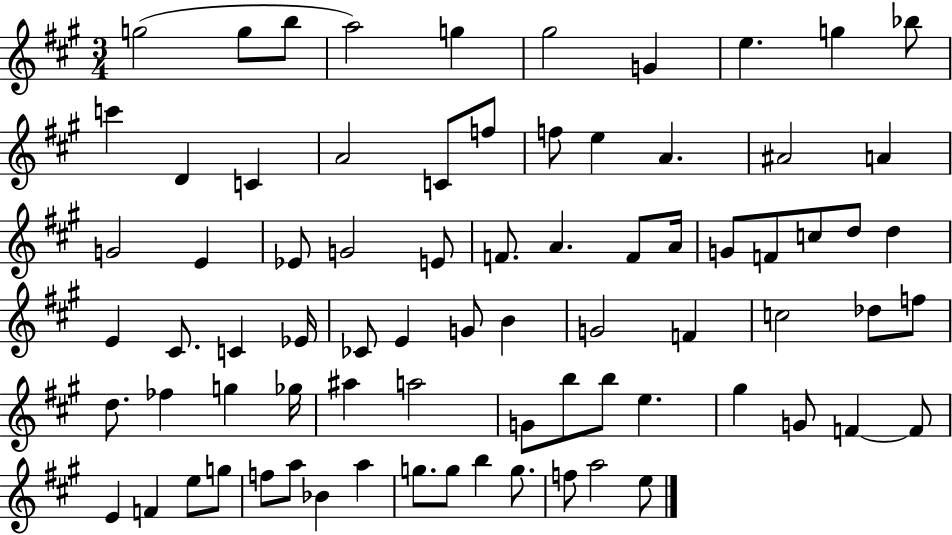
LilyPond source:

{
  \clef treble
  \numericTimeSignature
  \time 3/4
  \key a \major
  g''2( g''8 b''8 | a''2) g''4 | gis''2 g'4 | e''4. g''4 bes''8 | \break c'''4 d'4 c'4 | a'2 c'8 f''8 | f''8 e''4 a'4. | ais'2 a'4 | \break g'2 e'4 | ees'8 g'2 e'8 | f'8. a'4. f'8 a'16 | g'8 f'8 c''8 d''8 d''4 | \break e'4 cis'8. c'4 ees'16 | ces'8 e'4 g'8 b'4 | g'2 f'4 | c''2 des''8 f''8 | \break d''8. fes''4 g''4 ges''16 | ais''4 a''2 | g'8 b''8 b''8 e''4. | gis''4 g'8 f'4~ f'8 | \break e'4 f'4 e''8 g''8 | f''8 a''8 bes'4 a''4 | g''8. g''8 b''4 g''8. | f''8 a''2 e''8 | \break \bar "|."
}